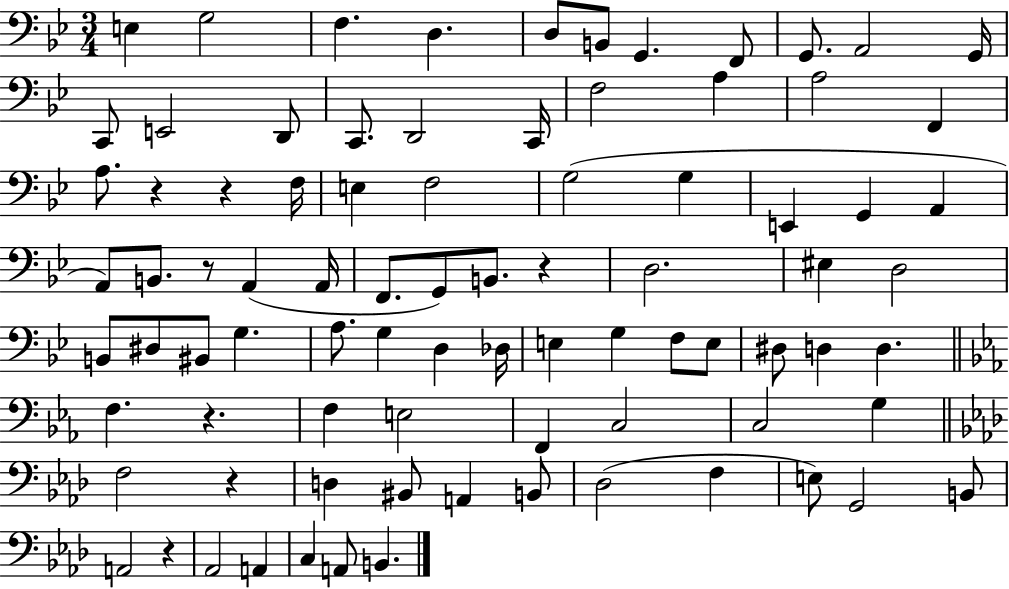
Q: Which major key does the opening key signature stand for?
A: Bb major